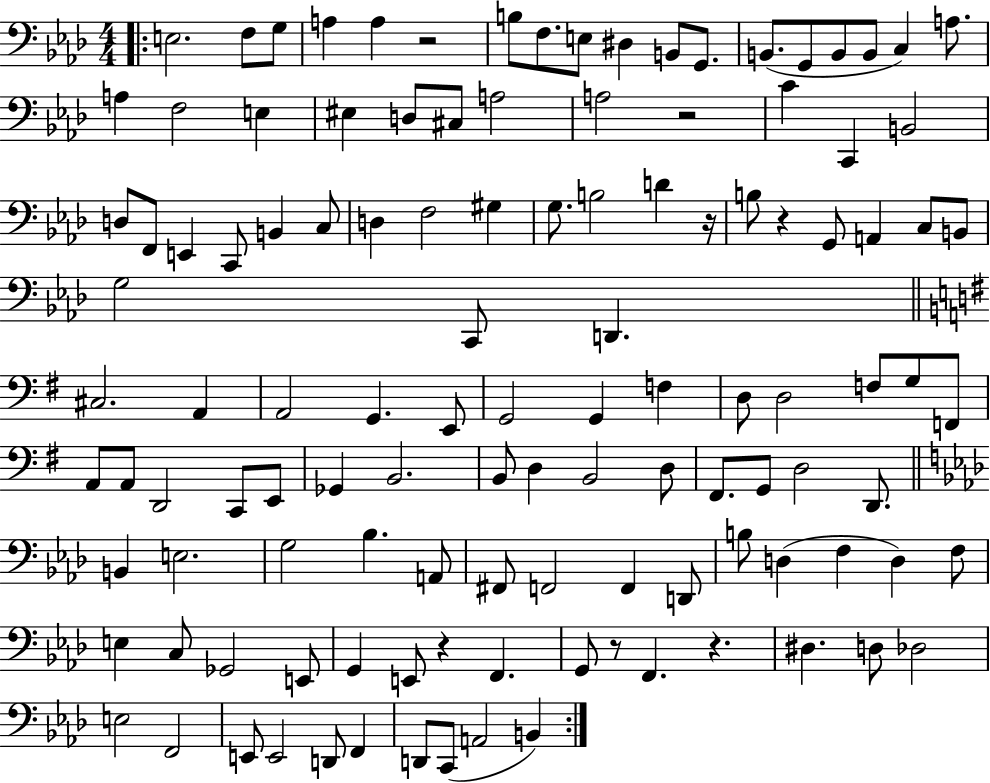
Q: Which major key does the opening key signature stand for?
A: Ab major